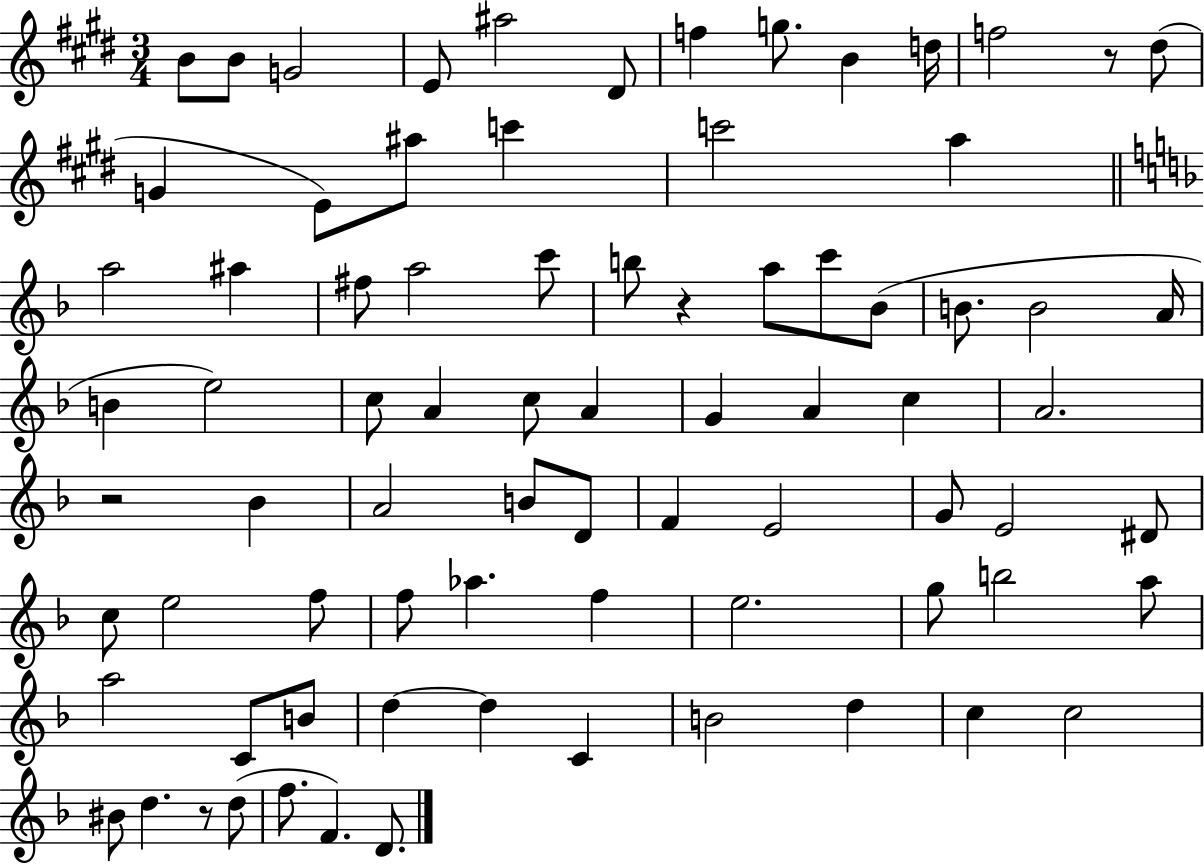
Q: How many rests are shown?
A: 4